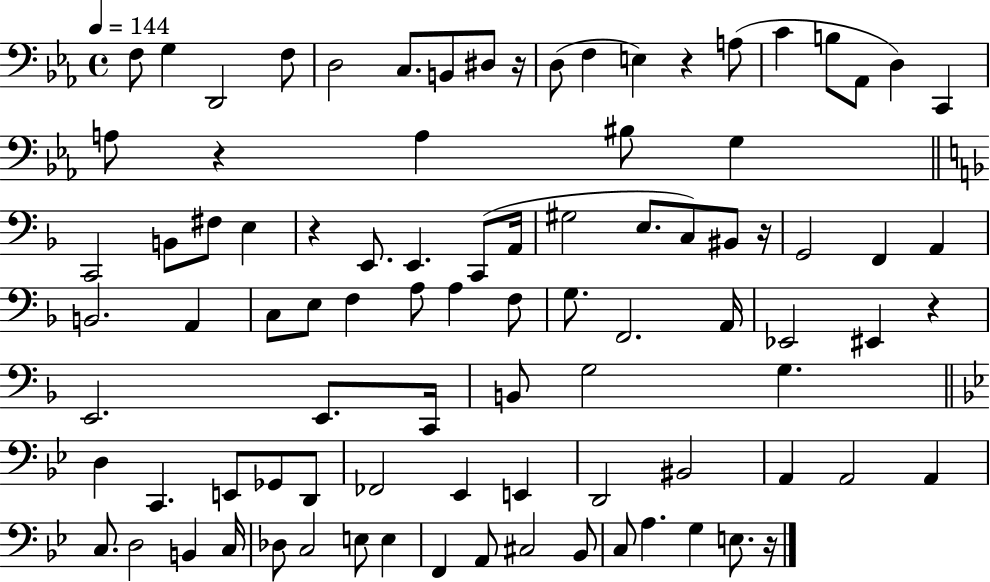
F3/e G3/q D2/h F3/e D3/h C3/e. B2/e D#3/e R/s D3/e F3/q E3/q R/q A3/e C4/q B3/e Ab2/e D3/q C2/q A3/e R/q A3/q B#3/e G3/q C2/h B2/e F#3/e E3/q R/q E2/e. E2/q. C2/e A2/s G#3/h E3/e. C3/e B#2/e R/s G2/h F2/q A2/q B2/h. A2/q C3/e E3/e F3/q A3/e A3/q F3/e G3/e. F2/h. A2/s Eb2/h E#2/q R/q E2/h. E2/e. C2/s B2/e G3/h G3/q. D3/q C2/q. E2/e Gb2/e D2/e Fb2/h Eb2/q E2/q D2/h B#2/h A2/q A2/h A2/q C3/e. D3/h B2/q C3/s Db3/e C3/h E3/e E3/q F2/q A2/e C#3/h Bb2/e C3/e A3/q. G3/q E3/e. R/s